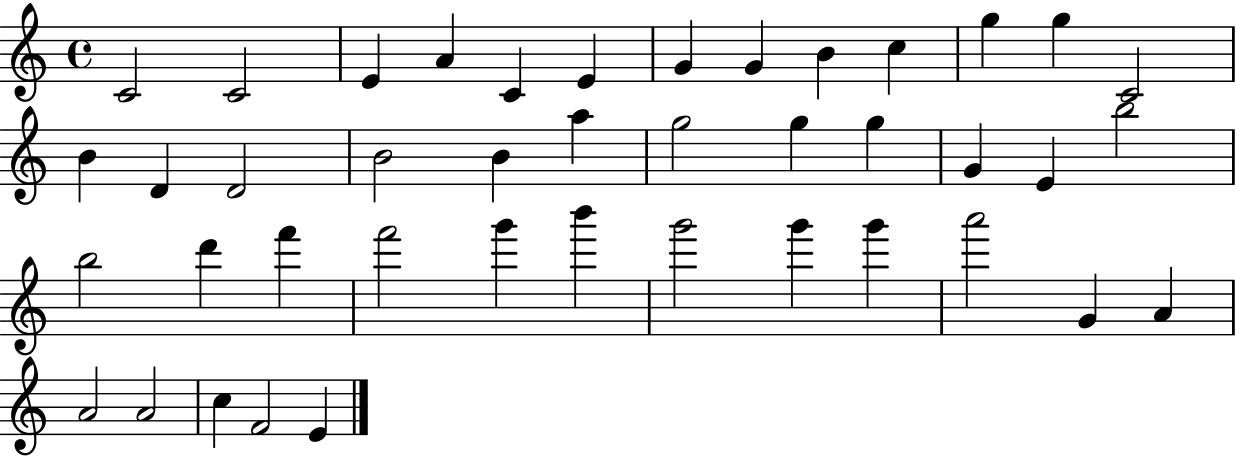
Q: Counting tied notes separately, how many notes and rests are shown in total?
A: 42